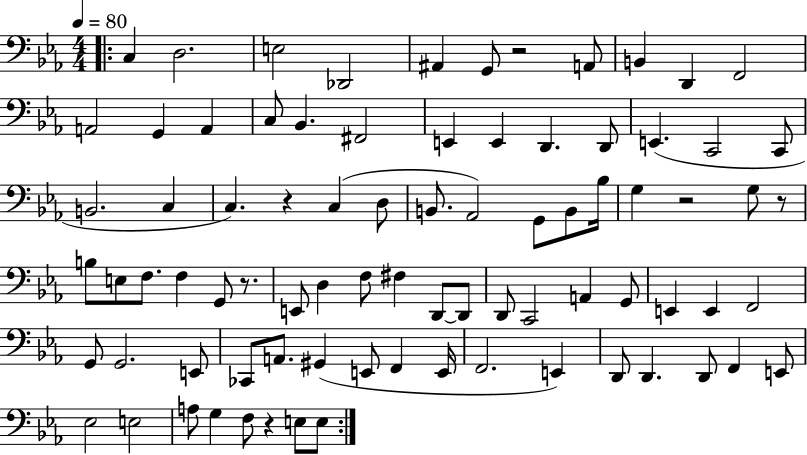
X:1
T:
M:4/4
L:1/8
Q:1/4=80
K:Eb clef=bass
|: C,2 D,6 | =E,4 _D,,4 | ^A,,2 G,, z4 =A,, | =B,,2 D,,2 F,,4 |
=A,,4 G,,2 =A,,2 | C, B,,3 ^F,,4 | =E,,2 =E,,2 D,,3 D,, | (=E,,3 C,,4 C,, |
=B,,6 C,2 | C,3) z2 (C,2 D, | =B,,3/2 A,,4) G,, =B,, _B,/2 | G,2 z4 G, z |
=B, =E, F,3/2 F,2 G,, z3/2 | =E,, D,2 F, ^F,2 D,,- D,, | D,, C,,4 =A,,2 G,, | =E,,2 =E,,2 F,,4 |
G,, G,,6 =E,, | _C,, =A,,3/2 (^G,,2 =E,, F,,2 =E,,/2 | F,,6 =E,,2) | D,, D,,3 D,, F,,2 =E,, |
E,4 =E,4 | =A, G,2 F, z2 =E, =E, :|